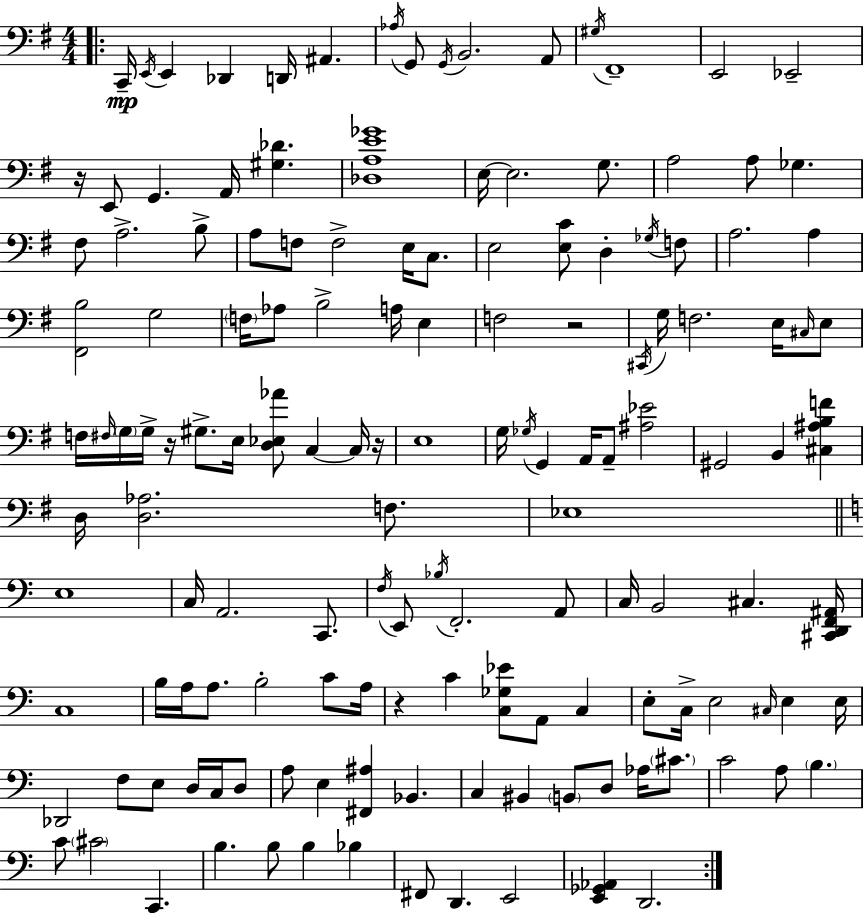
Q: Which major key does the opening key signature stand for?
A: G major